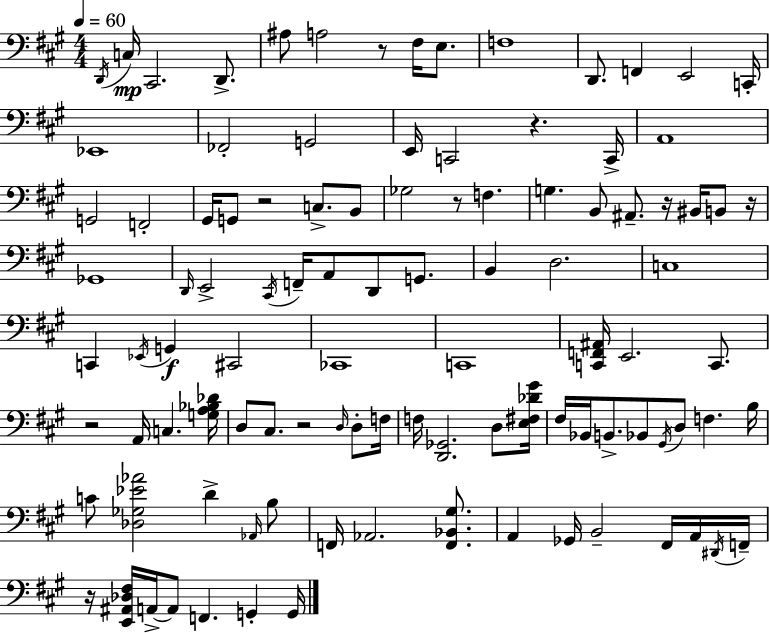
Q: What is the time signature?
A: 4/4